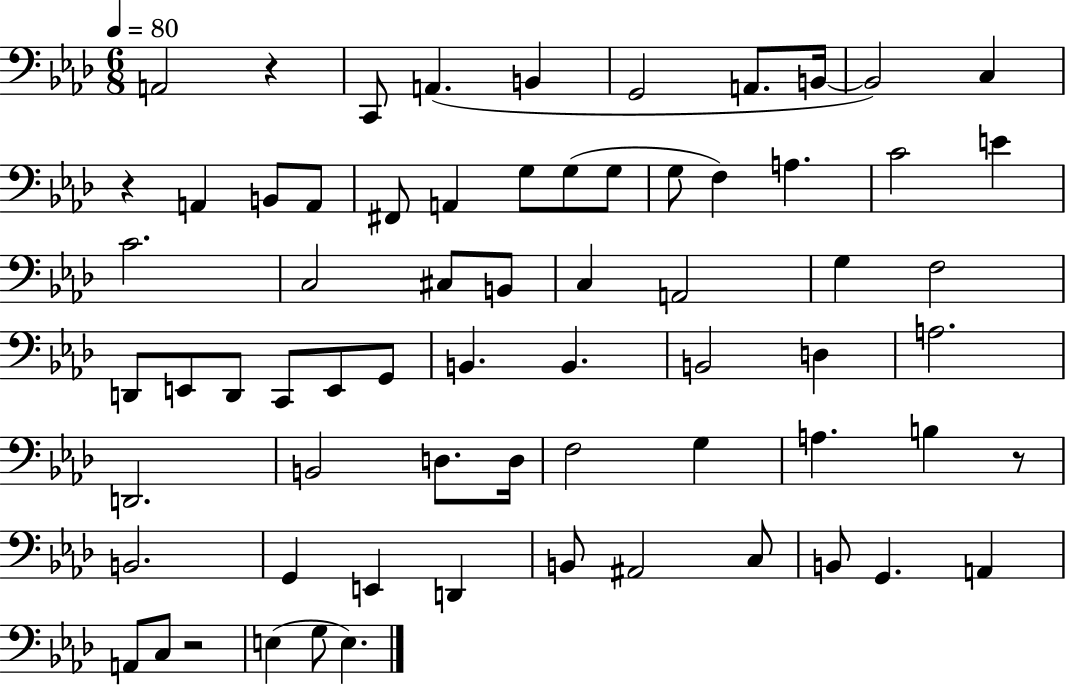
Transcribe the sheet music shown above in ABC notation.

X:1
T:
M:6/8
L:1/8
Q:1/4=80
K:Ab clef=bass
=A,,4 z2 | C,, (=A,,3 =B,,2 | G,,4 =A,,3/2 =B,,/2- | =B,,4) C,2 |
z2 =A,,2 =B,, =A,, | ^F,, =A,,2 G, (G, G, | G, F,2) =A,3 | C4 =E2 |
C6 | C,4 ^C, =B,, | C,2 =A,,4 | G,2 F,4 |
=D,, =E,, =D,, C,, =E,, G,, | =B,,3 =B,,3 | =B,,4 =D,2 | =A,6 |
=D,,6 | =B,,4 =D,3/2 =D,/2 | F,4 G,2 | =A,3 =B,2 z |
=B,,6 | G,,2 =E,,2 =D,,2 | =B,, ^A,,4 C, | =B,, G,,3 =A,,2 |
=A,, C, z4 | (=E,2 G, =E,3) |]